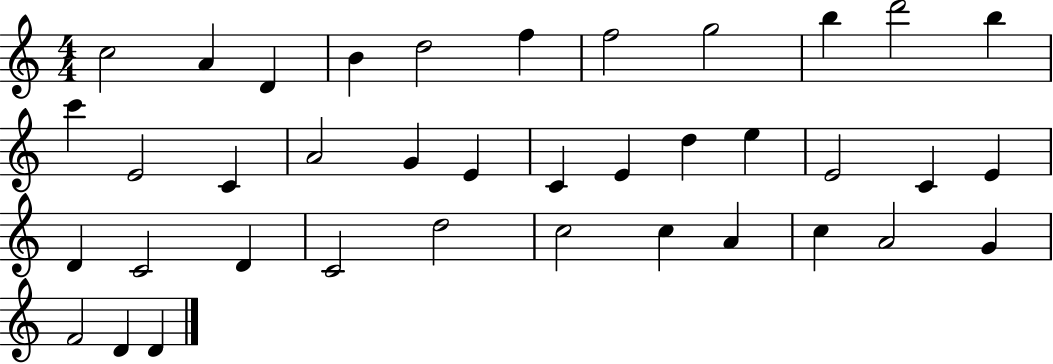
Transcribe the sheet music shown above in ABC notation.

X:1
T:
M:4/4
L:1/8
K:C
c4 A2 D2 | B2 d4 f2 | f4 g4 | b2 d'4 b2 |
c'2 E4 C2 | A4 G2 E2 | C2 E2 d2 e2 | E4 C2 E2 |
D2 C4 D2 | C4 d4 | c4 c2 A2 | c2 A4 G2 |
F4 D2 D2 |]